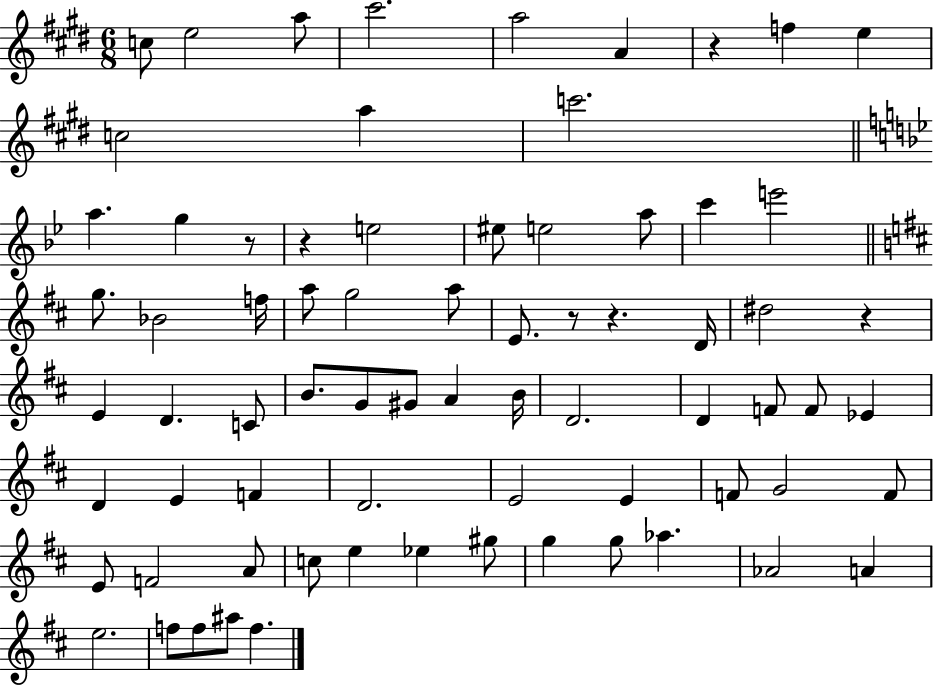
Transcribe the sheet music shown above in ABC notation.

X:1
T:
M:6/8
L:1/8
K:E
=c e4 a | c'6 | a4 A2 | z2 =f2 e2 |
=c4 a2 | =c'6 ||
K:Bb
a3 g2 z | z2 =e4 | ^e =e4 a | c'2 =e'4 ||
K:D
g3/2 _B4 =f/2 | a g4 a | E3/2 z z3 D/2 | ^d4 z2 |
E2 D3 =C | B3/2 G ^G A2 B/2 | D6 | D2 =F =F _E2 |
D2 E2 =F2 | D6 | E4 E2 | =F G4 =F |
E =F4 A | =c e2 _e2 ^g | g2 g _a3 | _A4 =A2 |
e6 | =f =f ^a =f3 |]